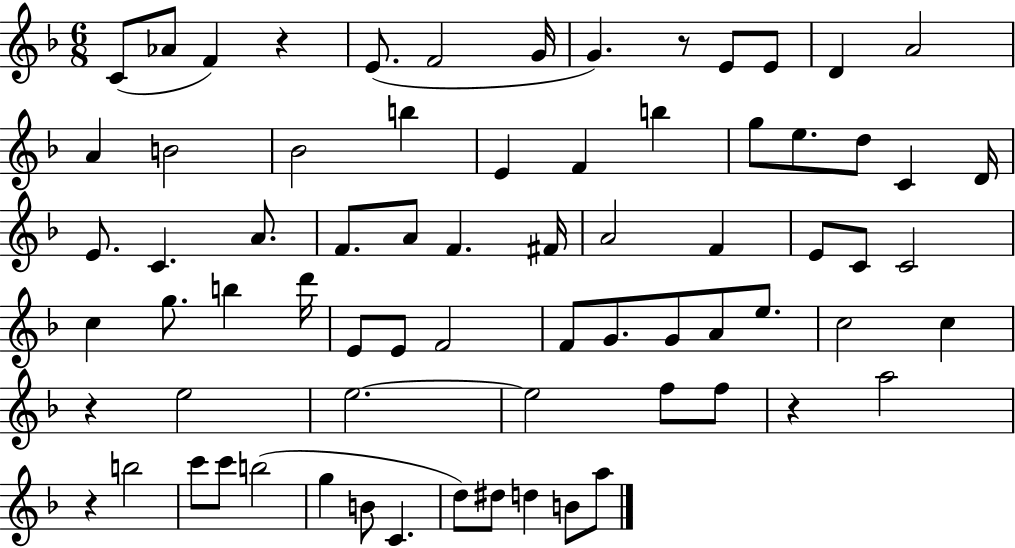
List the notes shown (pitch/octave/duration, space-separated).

C4/e Ab4/e F4/q R/q E4/e. F4/h G4/s G4/q. R/e E4/e E4/e D4/q A4/h A4/q B4/h Bb4/h B5/q E4/q F4/q B5/q G5/e E5/e. D5/e C4/q D4/s E4/e. C4/q. A4/e. F4/e. A4/e F4/q. F#4/s A4/h F4/q E4/e C4/e C4/h C5/q G5/e. B5/q D6/s E4/e E4/e F4/h F4/e G4/e. G4/e A4/e E5/e. C5/h C5/q R/q E5/h E5/h. E5/h F5/e F5/e R/q A5/h R/q B5/h C6/e C6/e B5/h G5/q B4/e C4/q. D5/e D#5/e D5/q B4/e A5/e